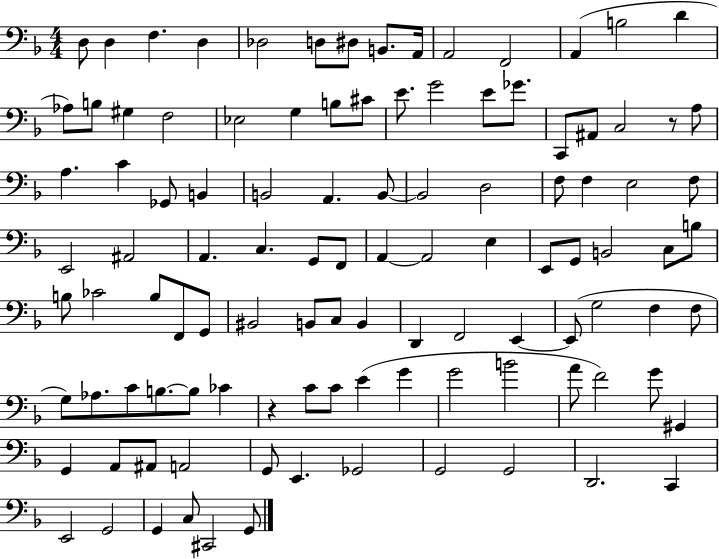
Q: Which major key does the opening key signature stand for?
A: F major